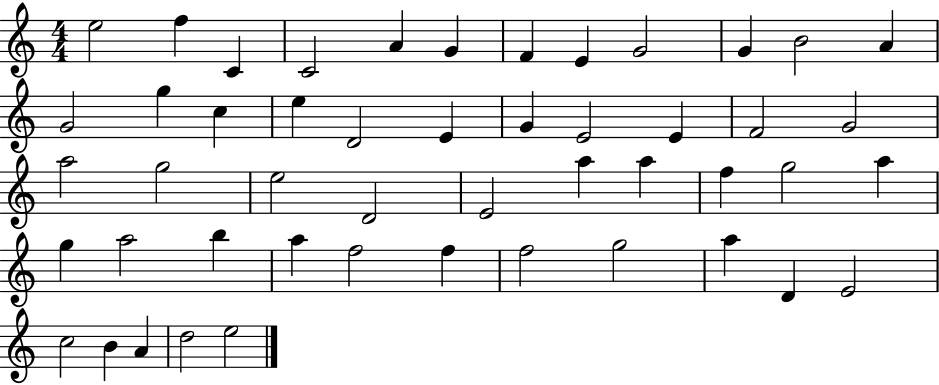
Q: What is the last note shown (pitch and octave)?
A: E5